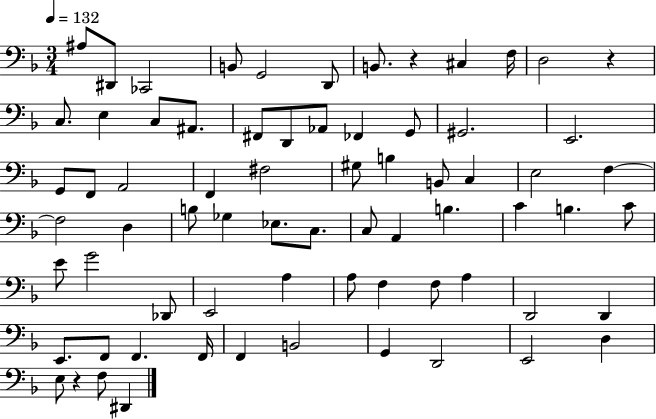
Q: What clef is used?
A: bass